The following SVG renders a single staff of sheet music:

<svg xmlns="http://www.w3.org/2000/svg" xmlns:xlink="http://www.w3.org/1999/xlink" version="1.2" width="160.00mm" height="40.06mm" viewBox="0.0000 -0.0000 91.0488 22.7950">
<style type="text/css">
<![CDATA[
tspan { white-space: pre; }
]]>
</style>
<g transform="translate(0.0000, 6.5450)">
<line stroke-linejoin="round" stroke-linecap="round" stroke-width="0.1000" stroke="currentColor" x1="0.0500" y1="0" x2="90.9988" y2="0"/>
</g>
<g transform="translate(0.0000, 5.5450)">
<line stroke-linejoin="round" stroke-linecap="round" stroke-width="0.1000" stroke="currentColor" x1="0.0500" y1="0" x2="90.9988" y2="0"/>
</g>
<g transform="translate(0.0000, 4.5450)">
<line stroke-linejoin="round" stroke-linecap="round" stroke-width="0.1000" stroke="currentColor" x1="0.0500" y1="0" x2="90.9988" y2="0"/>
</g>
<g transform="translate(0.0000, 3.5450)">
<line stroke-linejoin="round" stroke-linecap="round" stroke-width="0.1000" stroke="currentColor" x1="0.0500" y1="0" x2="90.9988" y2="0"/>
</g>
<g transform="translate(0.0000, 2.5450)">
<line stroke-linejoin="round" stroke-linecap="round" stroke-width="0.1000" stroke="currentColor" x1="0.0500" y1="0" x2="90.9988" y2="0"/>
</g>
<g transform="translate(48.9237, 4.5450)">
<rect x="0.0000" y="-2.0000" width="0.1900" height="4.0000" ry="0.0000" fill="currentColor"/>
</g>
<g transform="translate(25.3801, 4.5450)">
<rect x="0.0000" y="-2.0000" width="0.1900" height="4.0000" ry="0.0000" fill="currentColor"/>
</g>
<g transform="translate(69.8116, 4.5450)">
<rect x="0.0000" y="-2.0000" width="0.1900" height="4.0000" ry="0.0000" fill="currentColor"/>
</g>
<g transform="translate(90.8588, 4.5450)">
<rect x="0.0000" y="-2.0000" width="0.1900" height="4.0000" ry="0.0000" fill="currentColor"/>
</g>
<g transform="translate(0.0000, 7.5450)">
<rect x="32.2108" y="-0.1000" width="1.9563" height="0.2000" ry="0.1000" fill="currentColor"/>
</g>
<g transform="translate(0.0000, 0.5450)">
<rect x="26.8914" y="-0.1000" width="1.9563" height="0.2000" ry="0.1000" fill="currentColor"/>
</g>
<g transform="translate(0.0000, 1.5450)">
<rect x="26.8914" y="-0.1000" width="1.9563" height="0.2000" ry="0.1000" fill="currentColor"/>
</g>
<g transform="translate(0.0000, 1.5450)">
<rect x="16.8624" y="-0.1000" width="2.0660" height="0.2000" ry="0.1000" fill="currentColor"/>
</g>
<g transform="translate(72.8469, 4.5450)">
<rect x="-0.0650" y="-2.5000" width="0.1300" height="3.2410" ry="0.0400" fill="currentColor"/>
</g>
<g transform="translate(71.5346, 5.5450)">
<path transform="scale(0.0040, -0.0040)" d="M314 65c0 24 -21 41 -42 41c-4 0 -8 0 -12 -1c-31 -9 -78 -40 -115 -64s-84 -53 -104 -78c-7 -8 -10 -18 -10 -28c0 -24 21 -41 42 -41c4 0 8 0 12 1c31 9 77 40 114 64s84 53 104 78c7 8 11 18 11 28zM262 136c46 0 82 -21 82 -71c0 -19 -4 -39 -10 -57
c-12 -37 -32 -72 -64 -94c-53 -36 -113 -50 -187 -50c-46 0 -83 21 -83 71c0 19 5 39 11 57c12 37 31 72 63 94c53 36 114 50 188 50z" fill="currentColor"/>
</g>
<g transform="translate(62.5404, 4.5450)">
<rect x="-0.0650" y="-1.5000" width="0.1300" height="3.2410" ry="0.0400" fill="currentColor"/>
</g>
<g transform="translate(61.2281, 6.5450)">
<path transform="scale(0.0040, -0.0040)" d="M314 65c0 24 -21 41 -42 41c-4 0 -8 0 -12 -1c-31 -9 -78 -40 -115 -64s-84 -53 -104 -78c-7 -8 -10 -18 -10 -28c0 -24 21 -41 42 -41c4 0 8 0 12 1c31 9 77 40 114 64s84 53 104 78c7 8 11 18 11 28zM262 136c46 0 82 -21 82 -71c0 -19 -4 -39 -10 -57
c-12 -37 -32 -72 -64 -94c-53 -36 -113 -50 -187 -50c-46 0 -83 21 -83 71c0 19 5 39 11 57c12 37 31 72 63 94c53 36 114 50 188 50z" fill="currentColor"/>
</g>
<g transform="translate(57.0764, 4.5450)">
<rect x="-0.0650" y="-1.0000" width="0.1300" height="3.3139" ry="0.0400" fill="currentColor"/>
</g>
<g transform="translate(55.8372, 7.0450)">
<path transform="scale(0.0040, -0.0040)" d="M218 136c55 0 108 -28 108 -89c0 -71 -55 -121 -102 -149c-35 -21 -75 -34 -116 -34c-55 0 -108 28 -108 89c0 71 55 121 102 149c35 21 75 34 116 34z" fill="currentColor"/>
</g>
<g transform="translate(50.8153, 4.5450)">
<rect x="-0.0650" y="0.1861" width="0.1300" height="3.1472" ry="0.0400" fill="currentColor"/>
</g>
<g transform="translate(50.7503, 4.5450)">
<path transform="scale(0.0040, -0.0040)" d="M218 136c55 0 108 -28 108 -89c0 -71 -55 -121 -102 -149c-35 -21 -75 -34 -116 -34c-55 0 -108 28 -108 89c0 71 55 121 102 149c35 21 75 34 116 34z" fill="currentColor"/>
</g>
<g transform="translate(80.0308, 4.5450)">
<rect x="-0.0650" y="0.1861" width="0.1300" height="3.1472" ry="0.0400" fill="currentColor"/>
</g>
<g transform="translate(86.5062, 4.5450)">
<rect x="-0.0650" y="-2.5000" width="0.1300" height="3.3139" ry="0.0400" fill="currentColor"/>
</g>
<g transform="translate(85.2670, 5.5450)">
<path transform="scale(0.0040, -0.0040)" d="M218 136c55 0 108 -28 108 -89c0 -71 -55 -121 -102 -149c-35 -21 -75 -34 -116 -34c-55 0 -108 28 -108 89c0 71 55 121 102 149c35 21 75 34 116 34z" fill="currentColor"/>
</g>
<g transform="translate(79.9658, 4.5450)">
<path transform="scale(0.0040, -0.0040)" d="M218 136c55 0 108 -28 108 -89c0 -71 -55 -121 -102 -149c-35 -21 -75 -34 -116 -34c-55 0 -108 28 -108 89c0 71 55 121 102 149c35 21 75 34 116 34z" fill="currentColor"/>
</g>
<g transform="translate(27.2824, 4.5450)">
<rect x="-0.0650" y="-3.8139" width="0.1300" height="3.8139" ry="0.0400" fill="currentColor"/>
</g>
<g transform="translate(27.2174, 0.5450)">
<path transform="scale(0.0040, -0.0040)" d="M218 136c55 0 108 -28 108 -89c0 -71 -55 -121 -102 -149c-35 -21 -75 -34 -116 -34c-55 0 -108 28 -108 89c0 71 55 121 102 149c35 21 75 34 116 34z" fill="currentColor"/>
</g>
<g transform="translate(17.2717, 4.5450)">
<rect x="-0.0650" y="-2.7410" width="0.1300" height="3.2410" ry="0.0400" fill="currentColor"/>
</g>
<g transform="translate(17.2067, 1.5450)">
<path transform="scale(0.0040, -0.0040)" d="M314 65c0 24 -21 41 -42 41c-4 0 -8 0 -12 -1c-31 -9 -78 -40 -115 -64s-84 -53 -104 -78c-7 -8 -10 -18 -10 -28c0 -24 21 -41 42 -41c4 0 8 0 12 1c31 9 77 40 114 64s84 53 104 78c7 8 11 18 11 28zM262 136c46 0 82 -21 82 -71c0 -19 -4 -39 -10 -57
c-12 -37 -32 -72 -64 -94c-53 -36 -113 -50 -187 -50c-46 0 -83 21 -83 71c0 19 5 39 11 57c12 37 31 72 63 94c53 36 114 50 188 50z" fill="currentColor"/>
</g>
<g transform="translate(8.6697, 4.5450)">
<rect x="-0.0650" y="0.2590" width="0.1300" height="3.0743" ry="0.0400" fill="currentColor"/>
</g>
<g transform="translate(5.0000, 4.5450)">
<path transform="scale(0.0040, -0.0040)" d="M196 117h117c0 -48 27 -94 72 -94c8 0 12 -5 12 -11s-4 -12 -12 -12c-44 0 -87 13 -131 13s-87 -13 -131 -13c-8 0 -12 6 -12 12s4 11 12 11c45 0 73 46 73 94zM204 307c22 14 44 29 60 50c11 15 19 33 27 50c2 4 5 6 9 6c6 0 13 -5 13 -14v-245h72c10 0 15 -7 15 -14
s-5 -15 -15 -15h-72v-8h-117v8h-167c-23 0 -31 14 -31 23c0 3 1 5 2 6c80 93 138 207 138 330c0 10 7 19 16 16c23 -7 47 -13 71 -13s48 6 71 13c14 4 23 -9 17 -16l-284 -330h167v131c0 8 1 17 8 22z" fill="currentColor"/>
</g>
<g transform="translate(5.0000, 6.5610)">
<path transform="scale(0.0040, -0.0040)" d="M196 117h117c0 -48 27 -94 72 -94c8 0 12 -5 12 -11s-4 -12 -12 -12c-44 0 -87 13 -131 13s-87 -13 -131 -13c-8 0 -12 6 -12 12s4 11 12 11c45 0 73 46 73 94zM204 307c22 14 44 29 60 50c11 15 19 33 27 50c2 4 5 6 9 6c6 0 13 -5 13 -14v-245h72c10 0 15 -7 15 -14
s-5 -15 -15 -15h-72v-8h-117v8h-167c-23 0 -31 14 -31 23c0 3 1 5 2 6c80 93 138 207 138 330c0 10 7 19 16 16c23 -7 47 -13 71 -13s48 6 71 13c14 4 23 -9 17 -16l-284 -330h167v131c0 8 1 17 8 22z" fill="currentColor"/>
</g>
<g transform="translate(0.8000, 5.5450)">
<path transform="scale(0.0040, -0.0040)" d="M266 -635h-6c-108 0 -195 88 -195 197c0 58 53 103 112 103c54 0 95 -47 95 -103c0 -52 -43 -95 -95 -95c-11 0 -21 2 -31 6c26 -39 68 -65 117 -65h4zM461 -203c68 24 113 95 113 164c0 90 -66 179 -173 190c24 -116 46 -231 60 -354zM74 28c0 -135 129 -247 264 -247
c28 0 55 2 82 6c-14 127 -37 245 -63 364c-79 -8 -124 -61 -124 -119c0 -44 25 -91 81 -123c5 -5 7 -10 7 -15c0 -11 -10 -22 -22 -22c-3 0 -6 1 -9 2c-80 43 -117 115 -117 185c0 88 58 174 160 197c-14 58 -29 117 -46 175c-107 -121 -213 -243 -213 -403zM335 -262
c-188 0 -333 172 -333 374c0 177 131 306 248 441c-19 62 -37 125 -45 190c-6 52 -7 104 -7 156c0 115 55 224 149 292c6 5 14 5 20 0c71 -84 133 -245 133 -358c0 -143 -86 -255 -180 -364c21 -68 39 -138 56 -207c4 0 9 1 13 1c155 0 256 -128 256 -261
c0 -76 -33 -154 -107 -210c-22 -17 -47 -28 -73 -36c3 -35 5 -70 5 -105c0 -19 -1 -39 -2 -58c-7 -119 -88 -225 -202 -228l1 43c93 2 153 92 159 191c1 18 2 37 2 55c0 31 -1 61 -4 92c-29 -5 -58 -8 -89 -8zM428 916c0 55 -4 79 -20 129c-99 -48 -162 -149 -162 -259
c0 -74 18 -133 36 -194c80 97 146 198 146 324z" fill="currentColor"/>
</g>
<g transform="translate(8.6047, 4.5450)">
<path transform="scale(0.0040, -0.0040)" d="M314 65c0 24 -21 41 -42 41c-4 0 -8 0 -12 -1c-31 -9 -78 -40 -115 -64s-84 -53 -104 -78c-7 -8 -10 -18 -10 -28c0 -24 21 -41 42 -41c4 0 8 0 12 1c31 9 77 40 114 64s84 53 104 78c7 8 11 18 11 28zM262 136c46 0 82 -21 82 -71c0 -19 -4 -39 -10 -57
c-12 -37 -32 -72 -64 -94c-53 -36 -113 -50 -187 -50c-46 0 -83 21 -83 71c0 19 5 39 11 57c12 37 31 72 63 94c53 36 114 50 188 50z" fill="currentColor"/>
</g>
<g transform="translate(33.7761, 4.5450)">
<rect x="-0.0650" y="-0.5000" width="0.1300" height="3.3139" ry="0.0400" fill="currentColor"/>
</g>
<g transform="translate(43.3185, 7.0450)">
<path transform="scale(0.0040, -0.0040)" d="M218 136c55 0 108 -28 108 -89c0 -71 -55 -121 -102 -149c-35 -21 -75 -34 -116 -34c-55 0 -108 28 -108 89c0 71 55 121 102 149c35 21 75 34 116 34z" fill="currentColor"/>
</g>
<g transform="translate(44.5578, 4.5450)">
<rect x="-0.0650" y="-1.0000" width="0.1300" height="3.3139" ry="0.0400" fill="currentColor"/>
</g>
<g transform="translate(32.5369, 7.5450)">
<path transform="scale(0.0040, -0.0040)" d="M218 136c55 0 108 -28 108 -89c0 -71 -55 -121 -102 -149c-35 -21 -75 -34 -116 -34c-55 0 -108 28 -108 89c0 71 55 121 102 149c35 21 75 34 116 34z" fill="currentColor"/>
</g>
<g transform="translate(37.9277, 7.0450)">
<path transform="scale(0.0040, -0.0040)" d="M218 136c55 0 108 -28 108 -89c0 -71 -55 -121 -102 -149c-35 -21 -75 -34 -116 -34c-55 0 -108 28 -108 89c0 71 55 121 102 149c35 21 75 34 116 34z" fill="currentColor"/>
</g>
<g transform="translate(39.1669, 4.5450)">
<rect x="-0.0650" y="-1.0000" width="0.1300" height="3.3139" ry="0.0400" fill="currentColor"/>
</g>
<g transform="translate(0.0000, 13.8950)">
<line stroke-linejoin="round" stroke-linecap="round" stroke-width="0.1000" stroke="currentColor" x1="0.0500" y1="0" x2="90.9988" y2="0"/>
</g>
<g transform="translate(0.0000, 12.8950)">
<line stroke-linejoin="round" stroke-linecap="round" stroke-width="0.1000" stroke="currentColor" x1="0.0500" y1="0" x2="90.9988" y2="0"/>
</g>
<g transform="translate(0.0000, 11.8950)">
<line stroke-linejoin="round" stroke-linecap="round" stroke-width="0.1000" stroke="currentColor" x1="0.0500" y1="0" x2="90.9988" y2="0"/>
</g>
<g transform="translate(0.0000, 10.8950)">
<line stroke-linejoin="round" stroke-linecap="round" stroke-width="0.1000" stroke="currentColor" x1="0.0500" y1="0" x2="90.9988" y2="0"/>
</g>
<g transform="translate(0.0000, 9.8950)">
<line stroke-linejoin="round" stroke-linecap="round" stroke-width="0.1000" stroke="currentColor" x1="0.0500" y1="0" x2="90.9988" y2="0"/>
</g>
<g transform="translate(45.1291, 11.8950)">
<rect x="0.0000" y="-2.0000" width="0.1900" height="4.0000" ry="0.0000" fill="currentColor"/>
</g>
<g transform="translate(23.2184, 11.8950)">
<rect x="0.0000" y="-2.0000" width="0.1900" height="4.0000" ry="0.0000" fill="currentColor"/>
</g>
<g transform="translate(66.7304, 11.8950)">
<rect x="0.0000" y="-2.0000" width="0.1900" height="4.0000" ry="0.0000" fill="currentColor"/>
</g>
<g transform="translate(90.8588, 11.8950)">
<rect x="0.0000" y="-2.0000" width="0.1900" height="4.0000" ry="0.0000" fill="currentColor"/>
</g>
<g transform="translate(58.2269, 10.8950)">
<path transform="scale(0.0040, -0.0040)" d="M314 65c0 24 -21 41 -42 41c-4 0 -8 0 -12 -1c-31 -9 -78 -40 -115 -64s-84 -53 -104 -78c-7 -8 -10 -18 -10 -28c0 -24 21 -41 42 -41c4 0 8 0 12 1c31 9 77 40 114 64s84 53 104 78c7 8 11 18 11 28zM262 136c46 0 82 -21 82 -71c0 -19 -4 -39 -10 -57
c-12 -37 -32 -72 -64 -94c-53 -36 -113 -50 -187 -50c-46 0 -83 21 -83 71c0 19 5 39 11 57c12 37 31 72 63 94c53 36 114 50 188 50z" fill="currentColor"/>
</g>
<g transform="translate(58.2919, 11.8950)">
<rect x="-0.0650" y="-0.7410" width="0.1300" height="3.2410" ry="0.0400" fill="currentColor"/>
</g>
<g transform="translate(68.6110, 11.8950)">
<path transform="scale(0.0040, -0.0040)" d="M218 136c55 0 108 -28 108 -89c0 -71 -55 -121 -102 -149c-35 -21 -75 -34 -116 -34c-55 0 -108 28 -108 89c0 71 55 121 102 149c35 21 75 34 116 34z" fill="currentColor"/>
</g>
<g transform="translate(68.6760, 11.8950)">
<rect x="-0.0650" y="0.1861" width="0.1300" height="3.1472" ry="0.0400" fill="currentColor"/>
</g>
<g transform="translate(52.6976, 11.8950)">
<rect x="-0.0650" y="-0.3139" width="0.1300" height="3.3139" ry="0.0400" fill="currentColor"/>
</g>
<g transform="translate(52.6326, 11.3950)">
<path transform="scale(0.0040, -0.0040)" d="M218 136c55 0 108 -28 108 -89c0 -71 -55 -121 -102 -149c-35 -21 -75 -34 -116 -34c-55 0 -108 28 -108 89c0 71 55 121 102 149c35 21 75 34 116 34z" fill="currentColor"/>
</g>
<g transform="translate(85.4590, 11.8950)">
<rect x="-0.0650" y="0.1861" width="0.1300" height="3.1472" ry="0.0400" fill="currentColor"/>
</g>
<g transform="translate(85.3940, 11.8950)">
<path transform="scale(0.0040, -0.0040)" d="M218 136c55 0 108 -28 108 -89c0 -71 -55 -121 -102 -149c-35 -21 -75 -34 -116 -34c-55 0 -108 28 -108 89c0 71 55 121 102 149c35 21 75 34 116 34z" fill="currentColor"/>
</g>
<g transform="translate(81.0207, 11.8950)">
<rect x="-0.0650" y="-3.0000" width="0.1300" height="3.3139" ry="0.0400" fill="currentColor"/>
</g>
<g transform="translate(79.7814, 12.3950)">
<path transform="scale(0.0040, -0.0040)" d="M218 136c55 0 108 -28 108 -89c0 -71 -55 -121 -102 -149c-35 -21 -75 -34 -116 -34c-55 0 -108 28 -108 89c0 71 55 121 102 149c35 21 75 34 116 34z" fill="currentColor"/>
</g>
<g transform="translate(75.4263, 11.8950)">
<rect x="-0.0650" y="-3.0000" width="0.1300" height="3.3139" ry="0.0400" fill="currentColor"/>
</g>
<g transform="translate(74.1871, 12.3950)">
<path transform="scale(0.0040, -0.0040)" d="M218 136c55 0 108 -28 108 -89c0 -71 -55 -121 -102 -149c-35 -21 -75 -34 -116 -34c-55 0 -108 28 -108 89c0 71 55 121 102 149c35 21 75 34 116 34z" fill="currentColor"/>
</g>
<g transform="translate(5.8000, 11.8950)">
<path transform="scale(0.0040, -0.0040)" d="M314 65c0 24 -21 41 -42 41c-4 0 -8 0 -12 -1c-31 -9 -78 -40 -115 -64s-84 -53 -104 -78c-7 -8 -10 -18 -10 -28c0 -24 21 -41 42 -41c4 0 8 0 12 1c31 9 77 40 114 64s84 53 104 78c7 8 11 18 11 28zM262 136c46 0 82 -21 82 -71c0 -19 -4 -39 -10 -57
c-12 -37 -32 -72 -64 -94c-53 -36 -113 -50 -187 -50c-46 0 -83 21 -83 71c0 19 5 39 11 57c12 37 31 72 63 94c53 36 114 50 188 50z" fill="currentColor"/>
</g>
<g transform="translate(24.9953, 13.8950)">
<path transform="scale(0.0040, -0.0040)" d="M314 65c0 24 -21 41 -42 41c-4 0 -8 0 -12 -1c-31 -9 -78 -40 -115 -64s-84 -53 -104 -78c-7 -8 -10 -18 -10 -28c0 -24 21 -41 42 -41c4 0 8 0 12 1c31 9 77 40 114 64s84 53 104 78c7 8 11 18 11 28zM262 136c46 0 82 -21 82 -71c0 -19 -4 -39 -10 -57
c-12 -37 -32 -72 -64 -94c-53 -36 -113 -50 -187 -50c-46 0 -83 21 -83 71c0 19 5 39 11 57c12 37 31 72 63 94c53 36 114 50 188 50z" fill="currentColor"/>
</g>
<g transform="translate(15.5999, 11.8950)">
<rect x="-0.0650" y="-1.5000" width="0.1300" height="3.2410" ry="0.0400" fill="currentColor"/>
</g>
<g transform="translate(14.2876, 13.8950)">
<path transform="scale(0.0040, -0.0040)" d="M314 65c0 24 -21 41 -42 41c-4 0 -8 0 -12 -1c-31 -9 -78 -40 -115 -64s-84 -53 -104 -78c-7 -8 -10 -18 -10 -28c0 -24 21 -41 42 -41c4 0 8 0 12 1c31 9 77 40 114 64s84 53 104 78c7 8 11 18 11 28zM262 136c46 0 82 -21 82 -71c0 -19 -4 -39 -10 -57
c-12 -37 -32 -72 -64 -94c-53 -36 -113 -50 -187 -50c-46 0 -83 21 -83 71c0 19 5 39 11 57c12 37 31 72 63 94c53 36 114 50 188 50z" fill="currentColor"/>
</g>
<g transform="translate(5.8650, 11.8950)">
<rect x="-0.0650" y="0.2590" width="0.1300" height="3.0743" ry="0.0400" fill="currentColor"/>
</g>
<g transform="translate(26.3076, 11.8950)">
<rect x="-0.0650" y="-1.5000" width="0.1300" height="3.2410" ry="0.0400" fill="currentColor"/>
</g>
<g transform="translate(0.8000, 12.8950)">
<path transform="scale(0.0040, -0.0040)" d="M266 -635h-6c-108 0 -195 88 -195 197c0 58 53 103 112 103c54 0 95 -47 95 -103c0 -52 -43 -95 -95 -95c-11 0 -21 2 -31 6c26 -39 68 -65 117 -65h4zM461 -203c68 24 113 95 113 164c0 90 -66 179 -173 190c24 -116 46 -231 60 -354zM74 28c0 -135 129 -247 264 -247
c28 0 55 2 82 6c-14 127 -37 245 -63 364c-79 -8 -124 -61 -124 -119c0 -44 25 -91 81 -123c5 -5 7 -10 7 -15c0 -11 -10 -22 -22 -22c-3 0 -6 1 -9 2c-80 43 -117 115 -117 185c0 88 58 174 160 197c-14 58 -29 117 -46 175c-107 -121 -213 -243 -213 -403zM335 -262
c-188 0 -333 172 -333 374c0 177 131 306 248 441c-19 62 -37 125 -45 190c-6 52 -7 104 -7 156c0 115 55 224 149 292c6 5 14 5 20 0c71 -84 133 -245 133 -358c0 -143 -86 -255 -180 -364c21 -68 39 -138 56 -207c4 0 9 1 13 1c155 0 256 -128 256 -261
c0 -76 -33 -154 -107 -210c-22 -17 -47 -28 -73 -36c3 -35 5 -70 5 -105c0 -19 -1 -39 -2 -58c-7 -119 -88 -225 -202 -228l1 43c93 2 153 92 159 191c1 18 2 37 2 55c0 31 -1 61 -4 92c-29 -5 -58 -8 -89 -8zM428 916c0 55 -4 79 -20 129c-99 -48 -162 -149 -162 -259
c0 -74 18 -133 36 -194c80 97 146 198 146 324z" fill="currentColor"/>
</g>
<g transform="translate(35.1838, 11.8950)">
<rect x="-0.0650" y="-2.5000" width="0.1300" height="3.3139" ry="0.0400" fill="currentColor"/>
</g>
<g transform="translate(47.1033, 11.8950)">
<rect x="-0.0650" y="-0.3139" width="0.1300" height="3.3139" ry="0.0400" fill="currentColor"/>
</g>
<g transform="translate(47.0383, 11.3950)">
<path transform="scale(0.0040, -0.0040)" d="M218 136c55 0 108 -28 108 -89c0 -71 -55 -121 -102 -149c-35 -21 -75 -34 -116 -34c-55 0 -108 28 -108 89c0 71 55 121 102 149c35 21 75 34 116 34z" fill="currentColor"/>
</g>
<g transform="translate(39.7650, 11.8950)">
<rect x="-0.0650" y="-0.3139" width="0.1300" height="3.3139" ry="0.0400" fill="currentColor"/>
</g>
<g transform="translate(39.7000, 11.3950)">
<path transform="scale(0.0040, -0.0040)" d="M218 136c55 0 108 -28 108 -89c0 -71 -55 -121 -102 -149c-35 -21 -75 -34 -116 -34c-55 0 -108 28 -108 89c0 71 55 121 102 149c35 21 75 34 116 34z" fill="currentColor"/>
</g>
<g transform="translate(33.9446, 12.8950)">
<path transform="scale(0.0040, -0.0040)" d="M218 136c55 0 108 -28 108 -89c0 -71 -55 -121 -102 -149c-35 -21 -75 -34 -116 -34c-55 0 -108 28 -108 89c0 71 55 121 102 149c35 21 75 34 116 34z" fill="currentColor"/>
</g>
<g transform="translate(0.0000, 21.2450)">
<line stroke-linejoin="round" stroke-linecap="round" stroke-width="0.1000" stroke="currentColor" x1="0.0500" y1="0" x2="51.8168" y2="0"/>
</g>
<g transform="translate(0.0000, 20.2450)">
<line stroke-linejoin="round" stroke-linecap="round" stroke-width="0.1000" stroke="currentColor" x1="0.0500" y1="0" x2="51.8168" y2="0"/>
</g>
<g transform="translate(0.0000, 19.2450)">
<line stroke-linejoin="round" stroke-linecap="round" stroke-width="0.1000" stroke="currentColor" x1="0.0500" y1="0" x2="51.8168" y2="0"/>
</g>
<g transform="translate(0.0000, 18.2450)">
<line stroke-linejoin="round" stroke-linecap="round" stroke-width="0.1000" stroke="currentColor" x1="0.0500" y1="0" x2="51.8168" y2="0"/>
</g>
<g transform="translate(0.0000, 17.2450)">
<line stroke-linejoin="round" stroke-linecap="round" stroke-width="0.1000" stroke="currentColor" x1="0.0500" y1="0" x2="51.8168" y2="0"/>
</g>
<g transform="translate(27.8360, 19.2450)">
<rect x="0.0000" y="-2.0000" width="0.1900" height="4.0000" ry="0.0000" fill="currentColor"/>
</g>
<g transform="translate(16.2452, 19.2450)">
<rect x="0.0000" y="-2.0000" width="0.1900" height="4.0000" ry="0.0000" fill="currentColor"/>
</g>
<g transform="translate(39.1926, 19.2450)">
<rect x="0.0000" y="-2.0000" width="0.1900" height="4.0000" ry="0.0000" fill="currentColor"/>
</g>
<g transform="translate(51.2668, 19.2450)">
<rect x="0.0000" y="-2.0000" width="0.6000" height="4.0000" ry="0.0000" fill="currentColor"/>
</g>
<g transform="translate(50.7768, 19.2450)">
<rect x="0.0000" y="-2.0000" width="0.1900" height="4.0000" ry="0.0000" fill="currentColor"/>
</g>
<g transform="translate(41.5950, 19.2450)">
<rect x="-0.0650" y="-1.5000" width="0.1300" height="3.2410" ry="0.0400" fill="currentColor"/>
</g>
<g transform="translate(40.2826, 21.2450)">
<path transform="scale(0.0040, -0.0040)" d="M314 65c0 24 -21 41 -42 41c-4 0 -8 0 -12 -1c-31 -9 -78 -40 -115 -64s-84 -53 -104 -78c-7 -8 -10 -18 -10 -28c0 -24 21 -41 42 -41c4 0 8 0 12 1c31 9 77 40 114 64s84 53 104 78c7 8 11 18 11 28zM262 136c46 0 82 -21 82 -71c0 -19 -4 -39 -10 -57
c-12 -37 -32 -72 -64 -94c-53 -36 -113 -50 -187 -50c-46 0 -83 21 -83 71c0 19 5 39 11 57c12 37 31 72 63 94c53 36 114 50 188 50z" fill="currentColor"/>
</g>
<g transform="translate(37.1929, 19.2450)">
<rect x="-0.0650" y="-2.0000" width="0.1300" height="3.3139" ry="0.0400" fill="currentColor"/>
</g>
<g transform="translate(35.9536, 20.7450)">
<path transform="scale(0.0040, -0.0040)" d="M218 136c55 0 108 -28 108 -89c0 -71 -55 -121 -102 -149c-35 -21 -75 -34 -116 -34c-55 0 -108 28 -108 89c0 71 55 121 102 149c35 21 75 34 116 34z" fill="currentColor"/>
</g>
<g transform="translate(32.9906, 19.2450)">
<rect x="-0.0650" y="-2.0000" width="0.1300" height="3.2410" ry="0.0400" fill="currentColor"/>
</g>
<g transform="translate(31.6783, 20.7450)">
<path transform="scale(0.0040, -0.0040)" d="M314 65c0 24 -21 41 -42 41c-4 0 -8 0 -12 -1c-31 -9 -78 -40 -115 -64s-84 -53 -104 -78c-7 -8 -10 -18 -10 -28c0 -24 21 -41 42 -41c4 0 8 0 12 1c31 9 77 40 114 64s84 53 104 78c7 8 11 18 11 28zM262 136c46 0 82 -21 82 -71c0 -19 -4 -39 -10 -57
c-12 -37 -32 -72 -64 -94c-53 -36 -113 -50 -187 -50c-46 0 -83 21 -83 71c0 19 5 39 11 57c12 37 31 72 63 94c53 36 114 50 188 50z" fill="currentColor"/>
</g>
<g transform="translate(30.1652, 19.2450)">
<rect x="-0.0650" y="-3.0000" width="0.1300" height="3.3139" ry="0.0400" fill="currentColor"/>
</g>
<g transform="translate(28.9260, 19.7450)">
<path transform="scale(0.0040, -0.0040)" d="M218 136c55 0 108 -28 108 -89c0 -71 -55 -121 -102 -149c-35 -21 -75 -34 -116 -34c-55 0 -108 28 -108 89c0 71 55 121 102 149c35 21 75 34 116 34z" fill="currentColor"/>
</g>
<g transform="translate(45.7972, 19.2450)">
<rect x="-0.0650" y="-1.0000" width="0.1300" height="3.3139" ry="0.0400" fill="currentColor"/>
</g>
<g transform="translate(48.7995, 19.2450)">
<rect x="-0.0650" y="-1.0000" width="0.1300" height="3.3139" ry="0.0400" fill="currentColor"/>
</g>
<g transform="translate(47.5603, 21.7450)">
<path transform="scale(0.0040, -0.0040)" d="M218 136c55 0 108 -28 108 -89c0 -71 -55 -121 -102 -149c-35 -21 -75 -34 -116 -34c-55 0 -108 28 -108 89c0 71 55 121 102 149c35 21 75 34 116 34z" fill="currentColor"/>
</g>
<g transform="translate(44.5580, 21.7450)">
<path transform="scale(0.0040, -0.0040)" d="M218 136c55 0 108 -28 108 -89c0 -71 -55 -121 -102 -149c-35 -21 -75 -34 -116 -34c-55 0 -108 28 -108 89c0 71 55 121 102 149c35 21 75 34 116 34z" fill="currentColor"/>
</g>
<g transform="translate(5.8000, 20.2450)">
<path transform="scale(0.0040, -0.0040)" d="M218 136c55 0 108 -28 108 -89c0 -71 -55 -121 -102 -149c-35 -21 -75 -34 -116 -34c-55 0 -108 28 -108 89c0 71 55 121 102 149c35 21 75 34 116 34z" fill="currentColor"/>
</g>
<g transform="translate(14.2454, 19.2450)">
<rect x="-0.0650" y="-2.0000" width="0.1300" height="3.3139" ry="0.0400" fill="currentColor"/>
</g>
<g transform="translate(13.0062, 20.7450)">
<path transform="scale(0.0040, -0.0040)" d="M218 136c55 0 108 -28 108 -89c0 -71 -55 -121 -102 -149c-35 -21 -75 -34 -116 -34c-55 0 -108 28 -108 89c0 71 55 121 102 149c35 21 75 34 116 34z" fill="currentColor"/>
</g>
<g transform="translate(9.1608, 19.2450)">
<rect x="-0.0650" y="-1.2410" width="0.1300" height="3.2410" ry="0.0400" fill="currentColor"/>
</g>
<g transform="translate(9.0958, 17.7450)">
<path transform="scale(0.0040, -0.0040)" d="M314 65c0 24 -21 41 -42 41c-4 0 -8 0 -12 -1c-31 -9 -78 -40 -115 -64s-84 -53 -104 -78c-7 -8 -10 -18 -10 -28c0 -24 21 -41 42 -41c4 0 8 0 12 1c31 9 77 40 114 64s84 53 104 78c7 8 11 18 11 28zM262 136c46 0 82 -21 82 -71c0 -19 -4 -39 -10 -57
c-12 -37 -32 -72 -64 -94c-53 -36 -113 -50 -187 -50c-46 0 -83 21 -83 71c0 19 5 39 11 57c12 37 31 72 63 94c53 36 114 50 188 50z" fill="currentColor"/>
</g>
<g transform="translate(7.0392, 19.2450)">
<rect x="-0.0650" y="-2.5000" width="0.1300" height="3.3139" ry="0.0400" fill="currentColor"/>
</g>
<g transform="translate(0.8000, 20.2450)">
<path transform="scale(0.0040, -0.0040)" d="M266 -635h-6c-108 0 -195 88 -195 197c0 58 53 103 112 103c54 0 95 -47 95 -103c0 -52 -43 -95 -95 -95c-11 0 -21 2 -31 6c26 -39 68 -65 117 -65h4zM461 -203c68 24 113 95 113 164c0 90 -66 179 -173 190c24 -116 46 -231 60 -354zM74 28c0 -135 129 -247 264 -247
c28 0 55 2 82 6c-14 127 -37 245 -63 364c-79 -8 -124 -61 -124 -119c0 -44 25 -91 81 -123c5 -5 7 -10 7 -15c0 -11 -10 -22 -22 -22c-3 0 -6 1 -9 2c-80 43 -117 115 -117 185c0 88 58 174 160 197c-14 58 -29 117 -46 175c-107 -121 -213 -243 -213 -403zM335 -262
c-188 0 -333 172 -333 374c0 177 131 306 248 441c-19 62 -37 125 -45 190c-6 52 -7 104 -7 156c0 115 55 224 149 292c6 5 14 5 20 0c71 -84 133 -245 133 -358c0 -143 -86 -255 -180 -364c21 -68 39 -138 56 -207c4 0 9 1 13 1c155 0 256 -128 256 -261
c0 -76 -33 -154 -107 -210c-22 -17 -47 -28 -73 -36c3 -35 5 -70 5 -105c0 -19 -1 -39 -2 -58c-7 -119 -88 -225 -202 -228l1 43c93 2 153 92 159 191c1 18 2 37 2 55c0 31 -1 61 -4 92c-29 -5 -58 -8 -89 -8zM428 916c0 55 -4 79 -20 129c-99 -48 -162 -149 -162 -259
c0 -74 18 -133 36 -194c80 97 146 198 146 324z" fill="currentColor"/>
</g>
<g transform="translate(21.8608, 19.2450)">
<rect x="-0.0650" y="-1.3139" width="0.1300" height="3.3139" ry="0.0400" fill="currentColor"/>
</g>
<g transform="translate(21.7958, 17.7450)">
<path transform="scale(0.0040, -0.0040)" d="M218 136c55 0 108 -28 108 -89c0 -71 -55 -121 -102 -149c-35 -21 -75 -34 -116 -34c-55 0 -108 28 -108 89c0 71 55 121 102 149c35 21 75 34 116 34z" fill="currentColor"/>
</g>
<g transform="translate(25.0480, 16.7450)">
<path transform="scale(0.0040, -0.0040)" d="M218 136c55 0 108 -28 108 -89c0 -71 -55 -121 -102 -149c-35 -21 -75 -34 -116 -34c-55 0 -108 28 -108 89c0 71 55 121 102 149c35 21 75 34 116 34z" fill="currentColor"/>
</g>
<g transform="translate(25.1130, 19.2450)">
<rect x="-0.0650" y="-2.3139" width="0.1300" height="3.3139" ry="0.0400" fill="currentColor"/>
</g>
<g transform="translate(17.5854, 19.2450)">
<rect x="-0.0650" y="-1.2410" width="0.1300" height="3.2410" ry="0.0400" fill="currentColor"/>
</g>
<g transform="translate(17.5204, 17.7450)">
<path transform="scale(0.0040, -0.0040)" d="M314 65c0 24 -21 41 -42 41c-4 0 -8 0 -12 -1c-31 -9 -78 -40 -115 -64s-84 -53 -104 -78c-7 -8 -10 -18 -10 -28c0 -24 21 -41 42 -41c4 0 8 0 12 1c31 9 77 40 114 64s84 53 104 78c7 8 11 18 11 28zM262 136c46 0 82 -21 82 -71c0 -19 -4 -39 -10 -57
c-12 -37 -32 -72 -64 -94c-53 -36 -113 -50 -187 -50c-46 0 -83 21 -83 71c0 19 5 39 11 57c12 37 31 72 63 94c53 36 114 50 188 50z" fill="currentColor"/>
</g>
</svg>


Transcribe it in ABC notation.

X:1
T:
M:4/4
L:1/8
K:C
B4 a4 | c'2 C2 D2 D2 | B2 D2 E4 | G4 B2 G2 |
B4 E4 | E4 G2 c2 | c2 c2 d4 | B2 A2 A2 B2 |
G2 e4 F2 | e4 e2 g2 | A2 F4 F2 | E4 D2 D2 |]